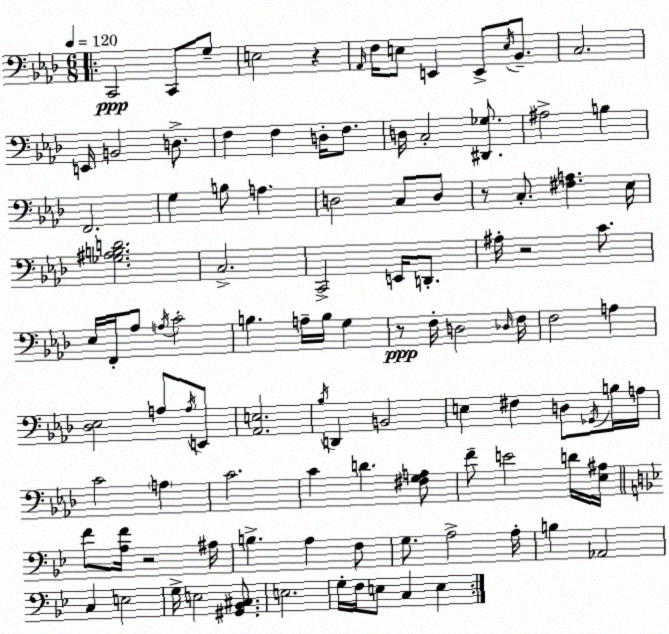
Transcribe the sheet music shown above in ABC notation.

X:1
T:
M:6/8
L:1/8
Q:1/4=120
K:Ab clef=bass
|: !ppp!C,,4 C,, !tenuto!G, | =E,4 z2 | {A,,/2} F,/2 =E, =E,,2 !accent!=E,, {/=E,/2} !tenuto!B,,3/2 | C,6 |
=E,,/2 =B,,4 !accent!=D,3/2 | F,2 F,2 .=D,/2 F,3/2 | =D,/2 .C,4 [^D,,_G,]3/2 | !accent!^A,4 =B,2 |
F,,6 | G,2 =B, =A,3 | =D,4 C, =D, | z .C,3/2 [^F,=A,]3 E,/2 |
[_G,^A,=B,=D]6 | !accent!C,6 | !accent!C,,4 =E,,/2 .=D,,3/2 | .^A,/2 z4 C3/2 |
E,/2 .F,,/2 A, {/=A,/2} .C4 | =B,3 !tenuto!=A,/2 =B,/2 G,2 | !ppp!z .F,/2 =D,4 {_D,/2} F,/2 | F,4 =A,2 |
[D,E,]4 =A, {/=A,/2} =E,, | [A,,=E,]6 | {/B,/2} =D,,2 =B,,4 | =E,2 ^F,2 =D, {/_G,,/2} =B,/2 =A,/2 |
C4 =A,2 | C6 | C2 =D3 [^F,G,=A,] | !tenuto!F =E4 =D/2 [_E,^A,]/2 ||
K:Bb clef=bass
F [A,F]/2 z4 ^A,/2 | !accent!=B,3 A,2 F, | G,3/2 !accent!A,4 .A,/2 | =B,2 _A,,4 |
C,2 =E,4 | !accent!G,/2 =E,4 [^G,,B,,^C,]3/2 | =E,6 | .G,/2 F,/2 =E, C,2 =E,2 :|